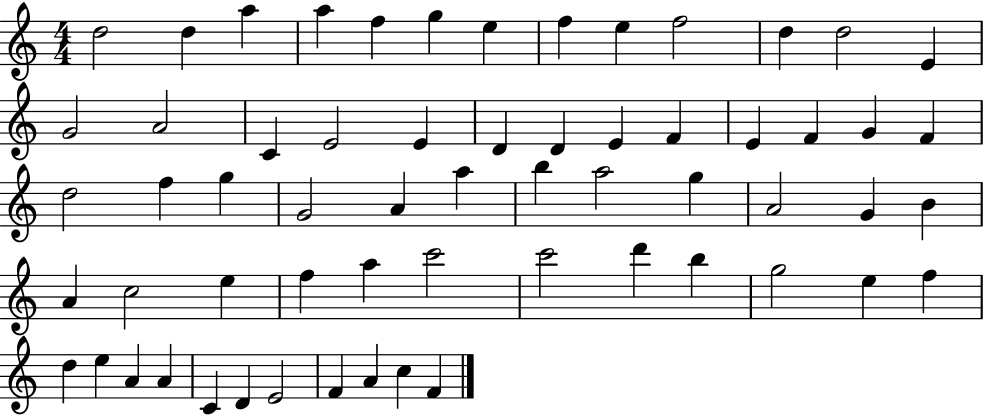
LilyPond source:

{
  \clef treble
  \numericTimeSignature
  \time 4/4
  \key c \major
  d''2 d''4 a''4 | a''4 f''4 g''4 e''4 | f''4 e''4 f''2 | d''4 d''2 e'4 | \break g'2 a'2 | c'4 e'2 e'4 | d'4 d'4 e'4 f'4 | e'4 f'4 g'4 f'4 | \break d''2 f''4 g''4 | g'2 a'4 a''4 | b''4 a''2 g''4 | a'2 g'4 b'4 | \break a'4 c''2 e''4 | f''4 a''4 c'''2 | c'''2 d'''4 b''4 | g''2 e''4 f''4 | \break d''4 e''4 a'4 a'4 | c'4 d'4 e'2 | f'4 a'4 c''4 f'4 | \bar "|."
}